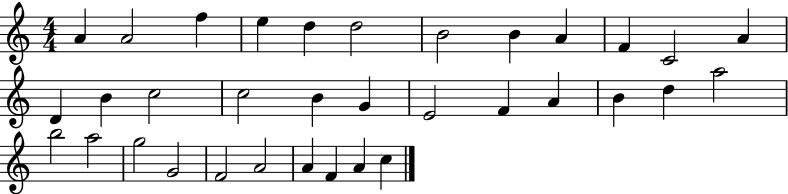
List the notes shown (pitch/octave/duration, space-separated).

A4/q A4/h F5/q E5/q D5/q D5/h B4/h B4/q A4/q F4/q C4/h A4/q D4/q B4/q C5/h C5/h B4/q G4/q E4/h F4/q A4/q B4/q D5/q A5/h B5/h A5/h G5/h G4/h F4/h A4/h A4/q F4/q A4/q C5/q